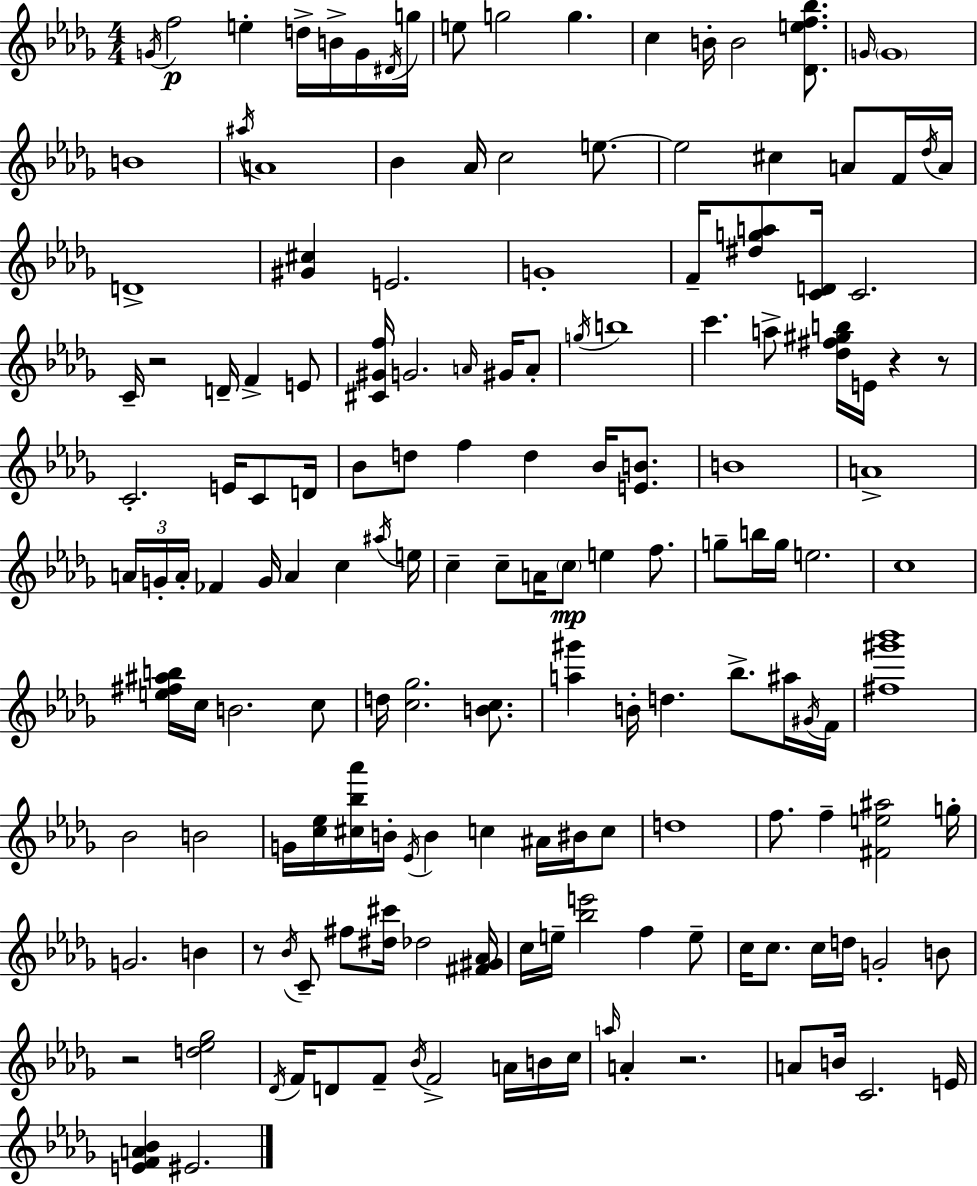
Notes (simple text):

{G4/s} F5/h E5/q D5/s B4/s G4/s {D#4/s} G5/s E5/e G5/h G5/q. C5/q B4/s B4/h [Db4,E5,F5,Bb5]/e. {G4/s} G4/w B4/w {A#5/s} A4/w Bb4/q Ab4/s C5/h E5/e. E5/h C#5/q A4/e F4/s {Db5/s} A4/s D4/w [G#4,C#5]/q E4/h. G4/w F4/s [D#5,G5,A5]/e [C4,D4]/s C4/h. C4/s R/h D4/s F4/q E4/e [C#4,G#4,F5]/s G4/h. {A4/s} G#4/s A4/e {G5/s} B5/w C6/q. A5/e [Db5,F#5,G#5,B5]/s E4/s R/q R/e C4/h. E4/s C4/e D4/s Bb4/e D5/e F5/q D5/q Bb4/s [E4,B4]/e. B4/w A4/w 3(A4/s G4/s A4/s) Fb4/q G4/s A4/q C5/q {A#5/s} E5/s C5/q C5/e A4/s C5/e E5/q F5/e. G5/e B5/s G5/s E5/h. C5/w [E5,F#5,A#5,B5]/s C5/s B4/h. C5/e D5/s [C5,Gb5]/h. [B4,C5]/e. [A5,G#6]/q B4/s D5/q. Bb5/e. A#5/s {G#4/s} F4/s [F#5,G#6,Bb6]/w Bb4/h B4/h G4/s [C5,Eb5]/s [C#5,Bb5,Ab6]/s B4/s {Eb4/s} B4/q C5/q A#4/s B#4/s C5/e D5/w F5/e. F5/q [F#4,E5,A#5]/h G5/s G4/h. B4/q R/e {Bb4/s} C4/e F#5/e [D#5,C#6]/s Db5/h [F#4,G#4,Ab4]/s C5/s E5/s [Bb5,E6]/h F5/q E5/e C5/s C5/e. C5/s D5/s G4/h B4/e R/h [D5,Eb5,Gb5]/h {Db4/s} F4/s D4/e F4/e {Bb4/s} F4/h A4/s B4/s C5/s {A5/s} A4/q R/h. A4/e B4/s C4/h. E4/s [E4,F4,A4,Bb4]/q E#4/h.